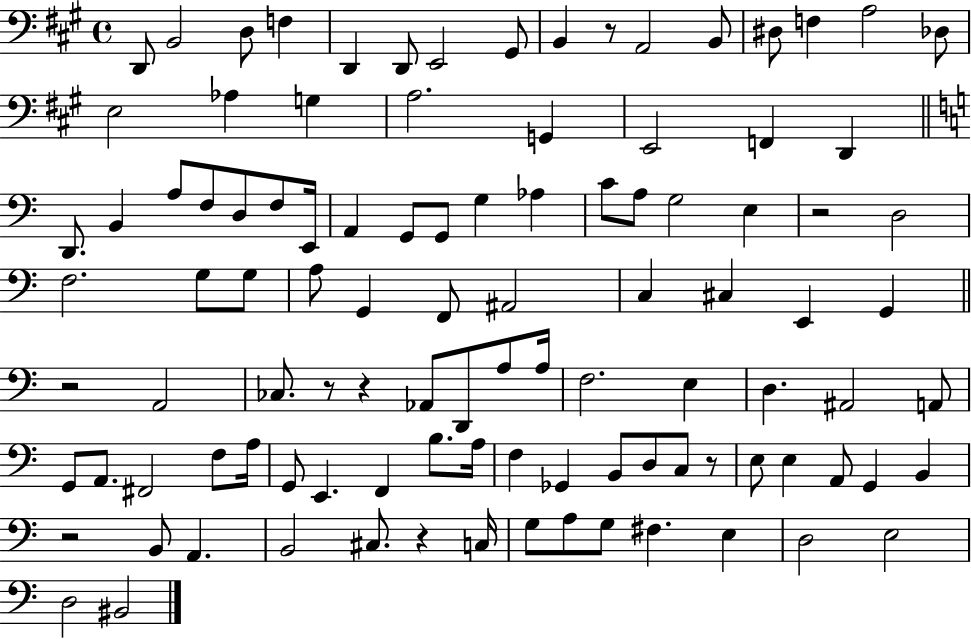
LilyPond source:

{
  \clef bass
  \time 4/4
  \defaultTimeSignature
  \key a \major
  d,8 b,2 d8 f4 | d,4 d,8 e,2 gis,8 | b,4 r8 a,2 b,8 | dis8 f4 a2 des8 | \break e2 aes4 g4 | a2. g,4 | e,2 f,4 d,4 | \bar "||" \break \key c \major d,8. b,4 a8 f8 d8 f8 e,16 | a,4 g,8 g,8 g4 aes4 | c'8 a8 g2 e4 | r2 d2 | \break f2. g8 g8 | a8 g,4 f,8 ais,2 | c4 cis4 e,4 g,4 | \bar "||" \break \key c \major r2 a,2 | ces8. r8 r4 aes,8 d,8 a8 a16 | f2. e4 | d4. ais,2 a,8 | \break g,8 a,8. fis,2 f8 a16 | g,8 e,4. f,4 b8. a16 | f4 ges,4 b,8 d8 c8 r8 | e8 e4 a,8 g,4 b,4 | \break r2 b,8 a,4. | b,2 cis8. r4 c16 | g8 a8 g8 fis4. e4 | d2 e2 | \break d2 bis,2 | \bar "|."
}